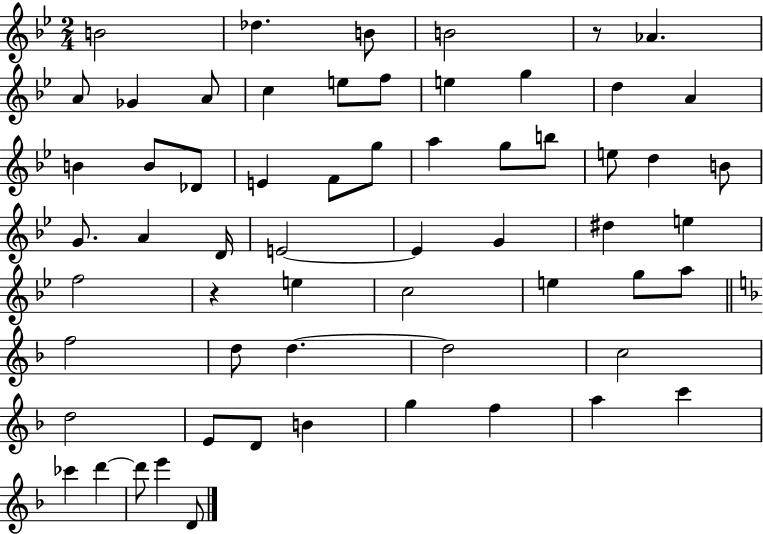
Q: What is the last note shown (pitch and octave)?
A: D4